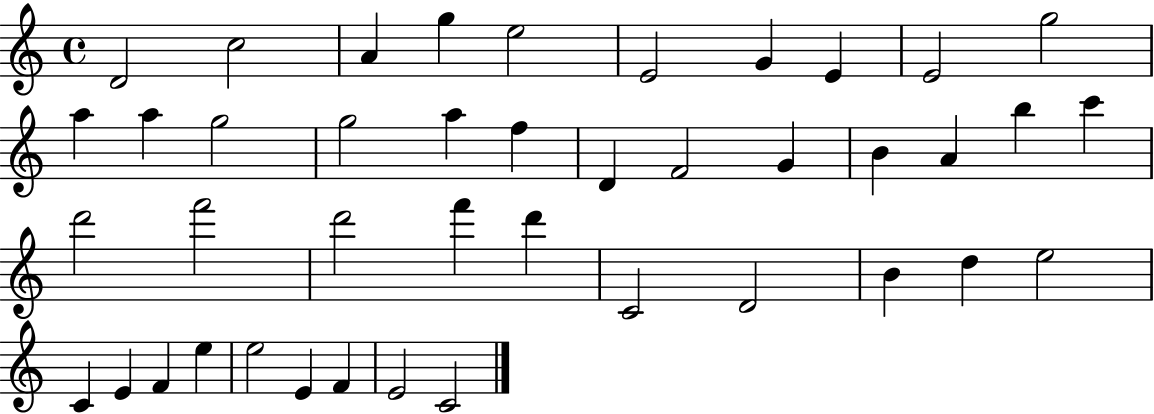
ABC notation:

X:1
T:
M:C
L:1/8
K:C
D4 c4 | A2 g2 e4 | E4 G2 E2 | E4 g4 |
a2 a2 g4 | g4 a2 f2 | D2 F4 G2 | B2 A2 b2 c'2 |
d'4 f'4 | d'4 f'2 d'2 | C4 D4 | B2 d2 e4 |
C2 E2 F2 e2 | e4 E2 F2 | E4 C4 |]